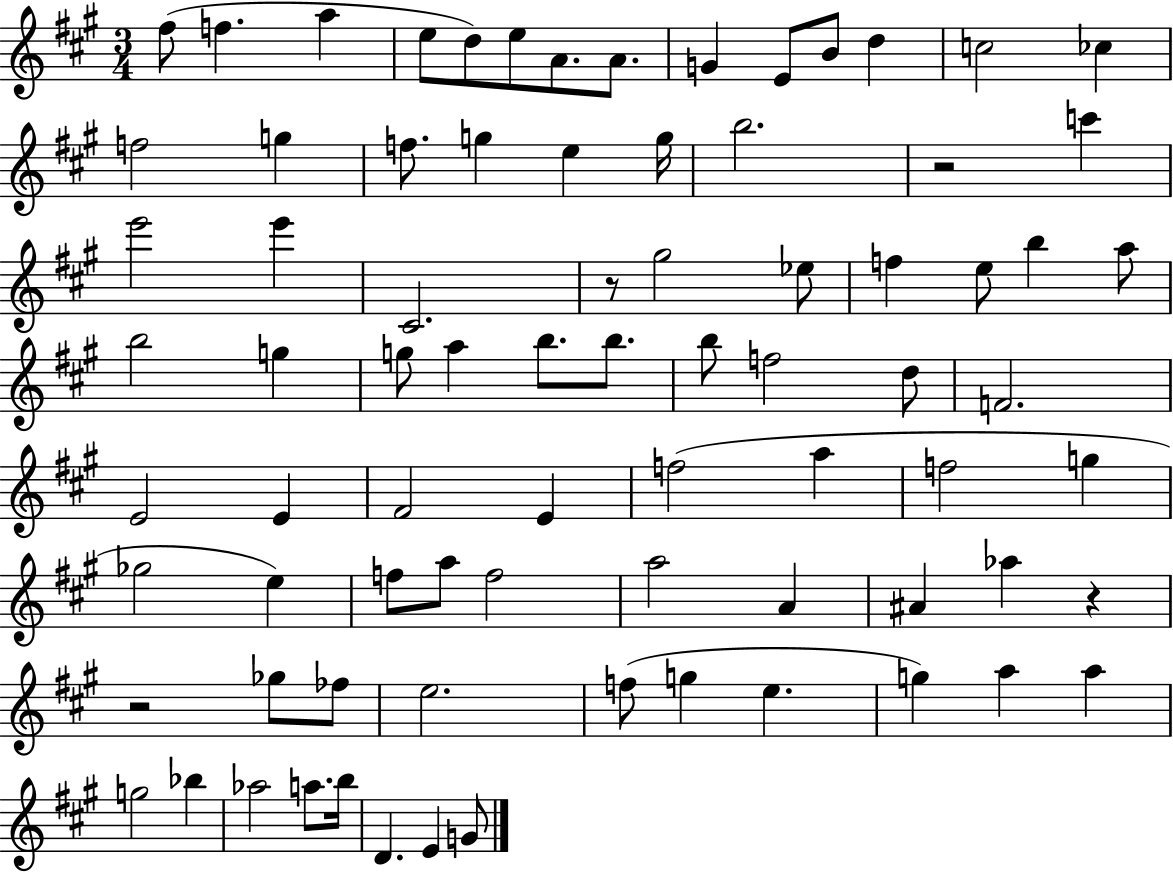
{
  \clef treble
  \numericTimeSignature
  \time 3/4
  \key a \major
  fis''8( f''4. a''4 | e''8 d''8) e''8 a'8. a'8. | g'4 e'8 b'8 d''4 | c''2 ces''4 | \break f''2 g''4 | f''8. g''4 e''4 g''16 | b''2. | r2 c'''4 | \break e'''2 e'''4 | cis'2. | r8 gis''2 ees''8 | f''4 e''8 b''4 a''8 | \break b''2 g''4 | g''8 a''4 b''8. b''8. | b''8 f''2 d''8 | f'2. | \break e'2 e'4 | fis'2 e'4 | f''2( a''4 | f''2 g''4 | \break ges''2 e''4) | f''8 a''8 f''2 | a''2 a'4 | ais'4 aes''4 r4 | \break r2 ges''8 fes''8 | e''2. | f''8( g''4 e''4. | g''4) a''4 a''4 | \break g''2 bes''4 | aes''2 a''8. b''16 | d'4. e'4 g'8 | \bar "|."
}